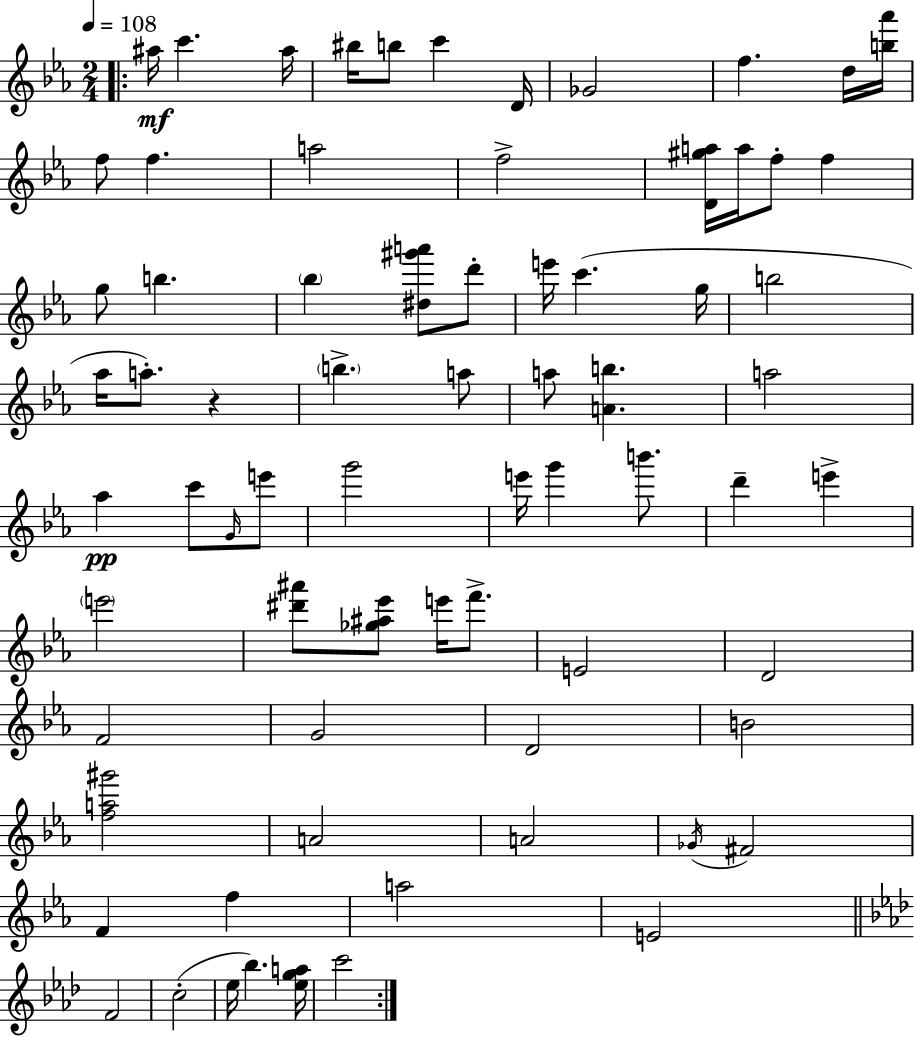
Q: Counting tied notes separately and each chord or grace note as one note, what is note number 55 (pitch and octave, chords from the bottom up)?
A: D4